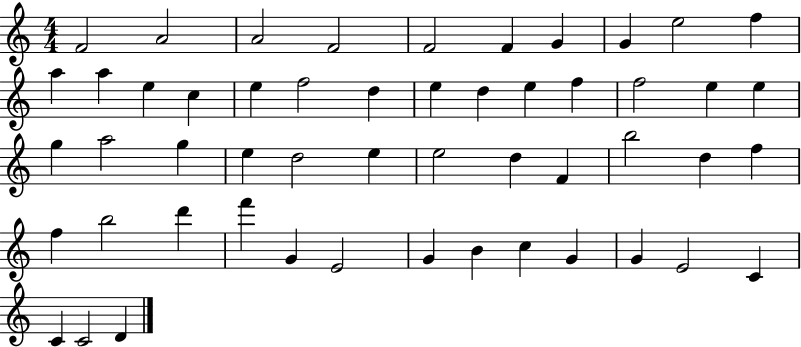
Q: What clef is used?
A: treble